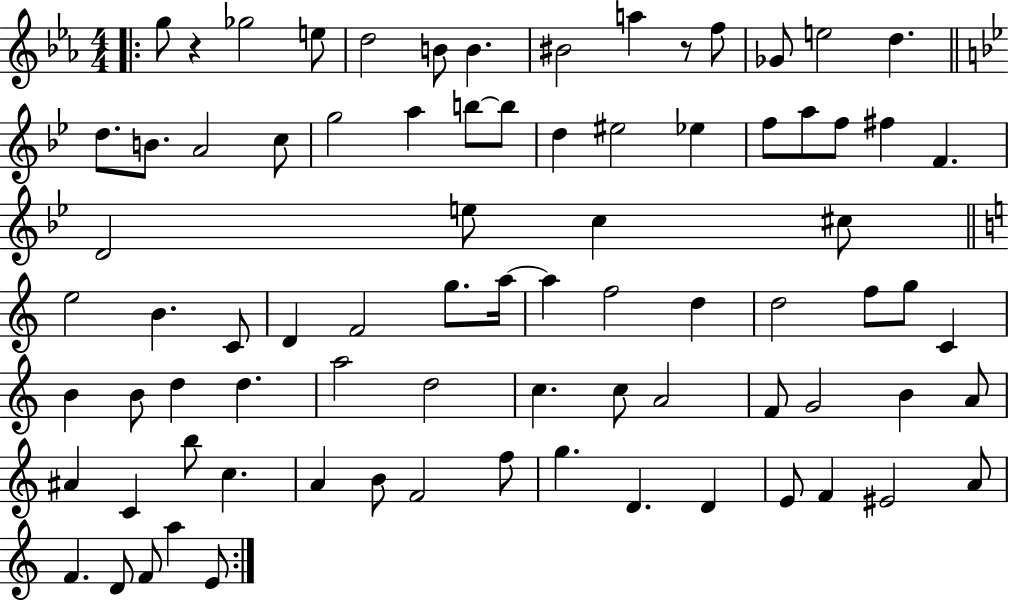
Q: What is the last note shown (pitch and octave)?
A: E4